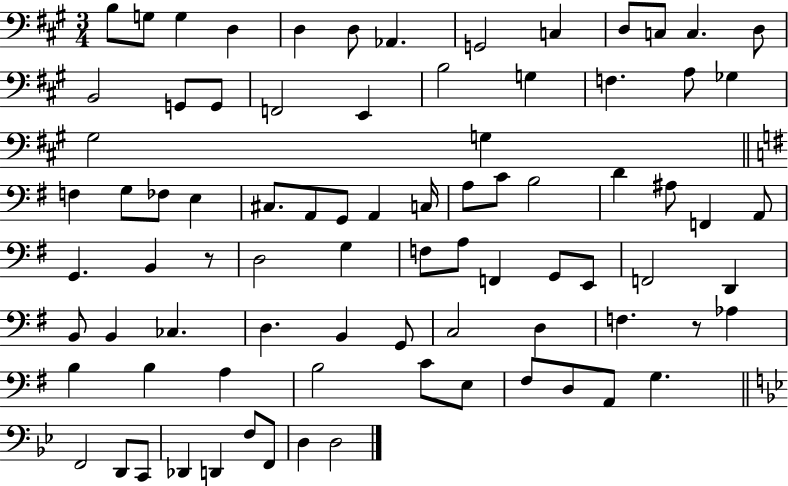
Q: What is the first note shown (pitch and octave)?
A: B3